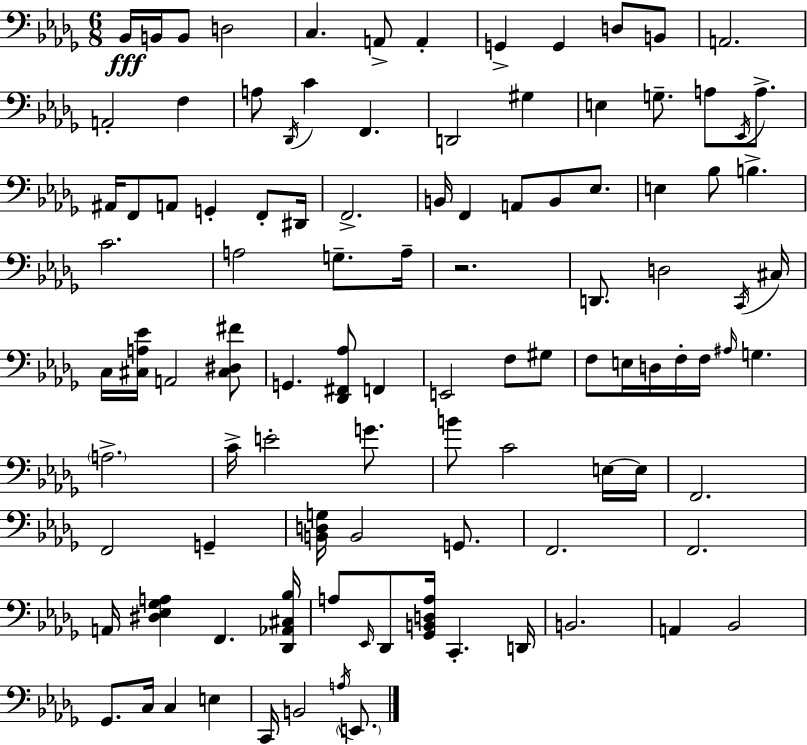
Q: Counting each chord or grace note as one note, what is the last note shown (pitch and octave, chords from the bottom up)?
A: E2